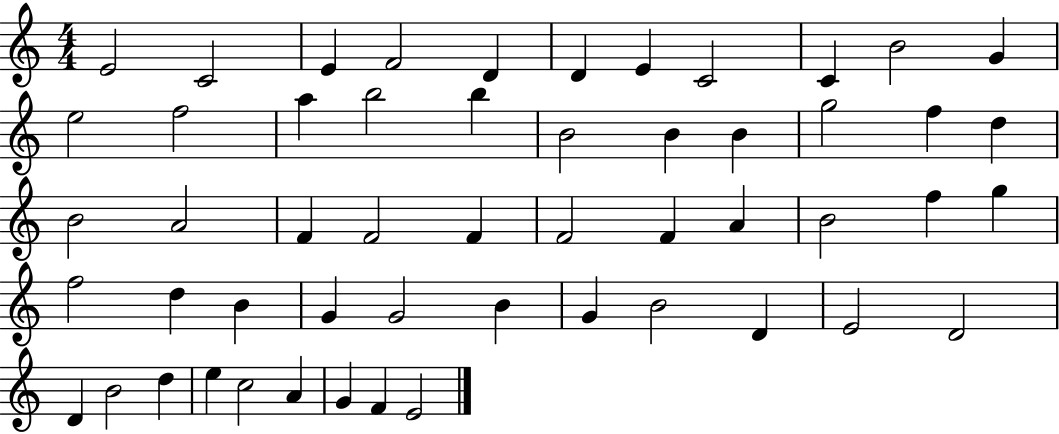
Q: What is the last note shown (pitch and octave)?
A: E4